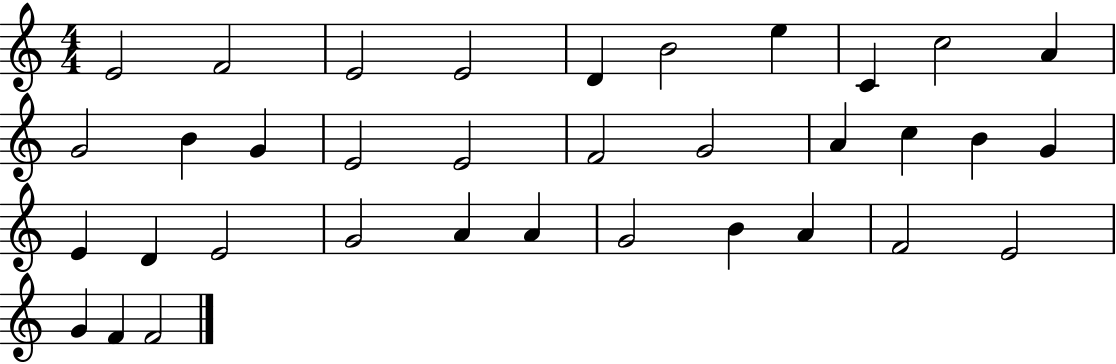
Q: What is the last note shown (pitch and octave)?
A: F4